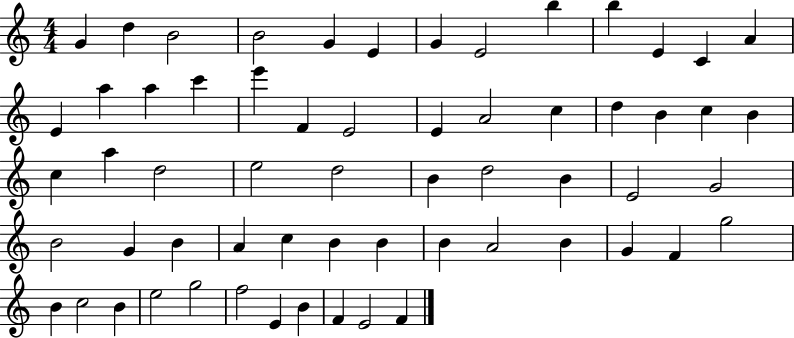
X:1
T:
M:4/4
L:1/8
K:C
G2 d2 B4 | B4 G2 E2 | G2 E4 b2 | b2 E2 C2 A2 |
E2 a2 a2 c'2 | e'2 F2 E4 | E2 A4 c2 | d2 B2 c2 B2 |
c2 a2 d4 | e4 d4 | B2 d4 B2 | E4 G4 |
B4 G2 B2 | A2 c2 B2 B2 | B2 A4 B2 | G2 F2 g4 |
B2 c4 B2 | e4 g4 | f4 E2 B2 | F2 E4 F2 |]